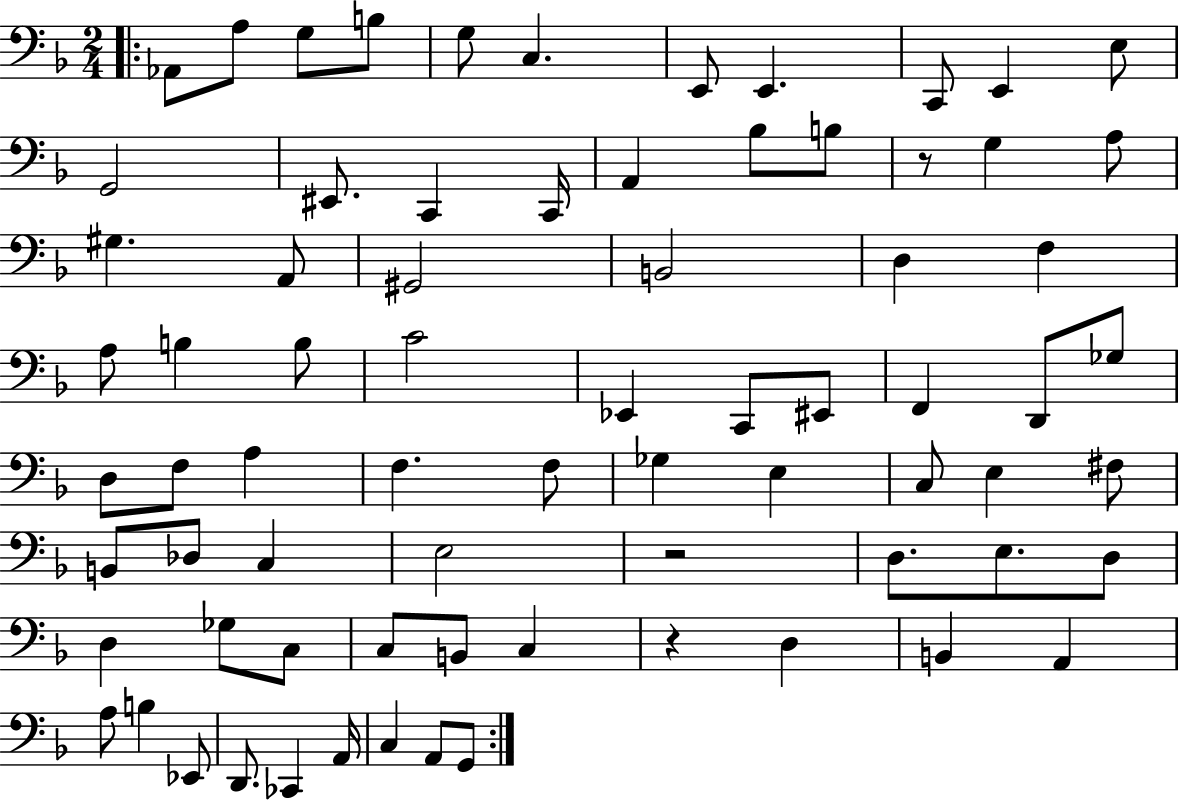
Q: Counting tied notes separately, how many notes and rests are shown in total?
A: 74